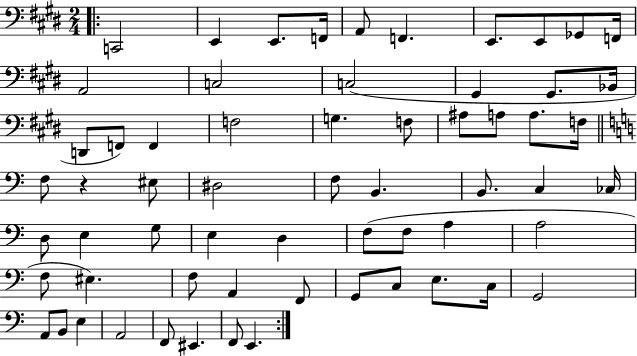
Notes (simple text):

C2/h E2/q E2/e. F2/s A2/e F2/q. E2/e. E2/e Gb2/e F2/s A2/h C3/h C3/h G#2/q G#2/e. Bb2/s D2/e F2/e F2/q F3/h G3/q. F3/e A#3/e A3/e A3/e. F3/s F3/e R/q E#3/e D#3/h F3/e B2/q. B2/e. C3/q Cb3/s D3/e E3/q G3/e E3/q D3/q F3/e F3/e A3/q A3/h F3/e E#3/q. F3/e A2/q F2/e G2/e C3/e E3/e. C3/s G2/h A2/e B2/e E3/q A2/h F2/e E#2/q. F2/e E2/q.